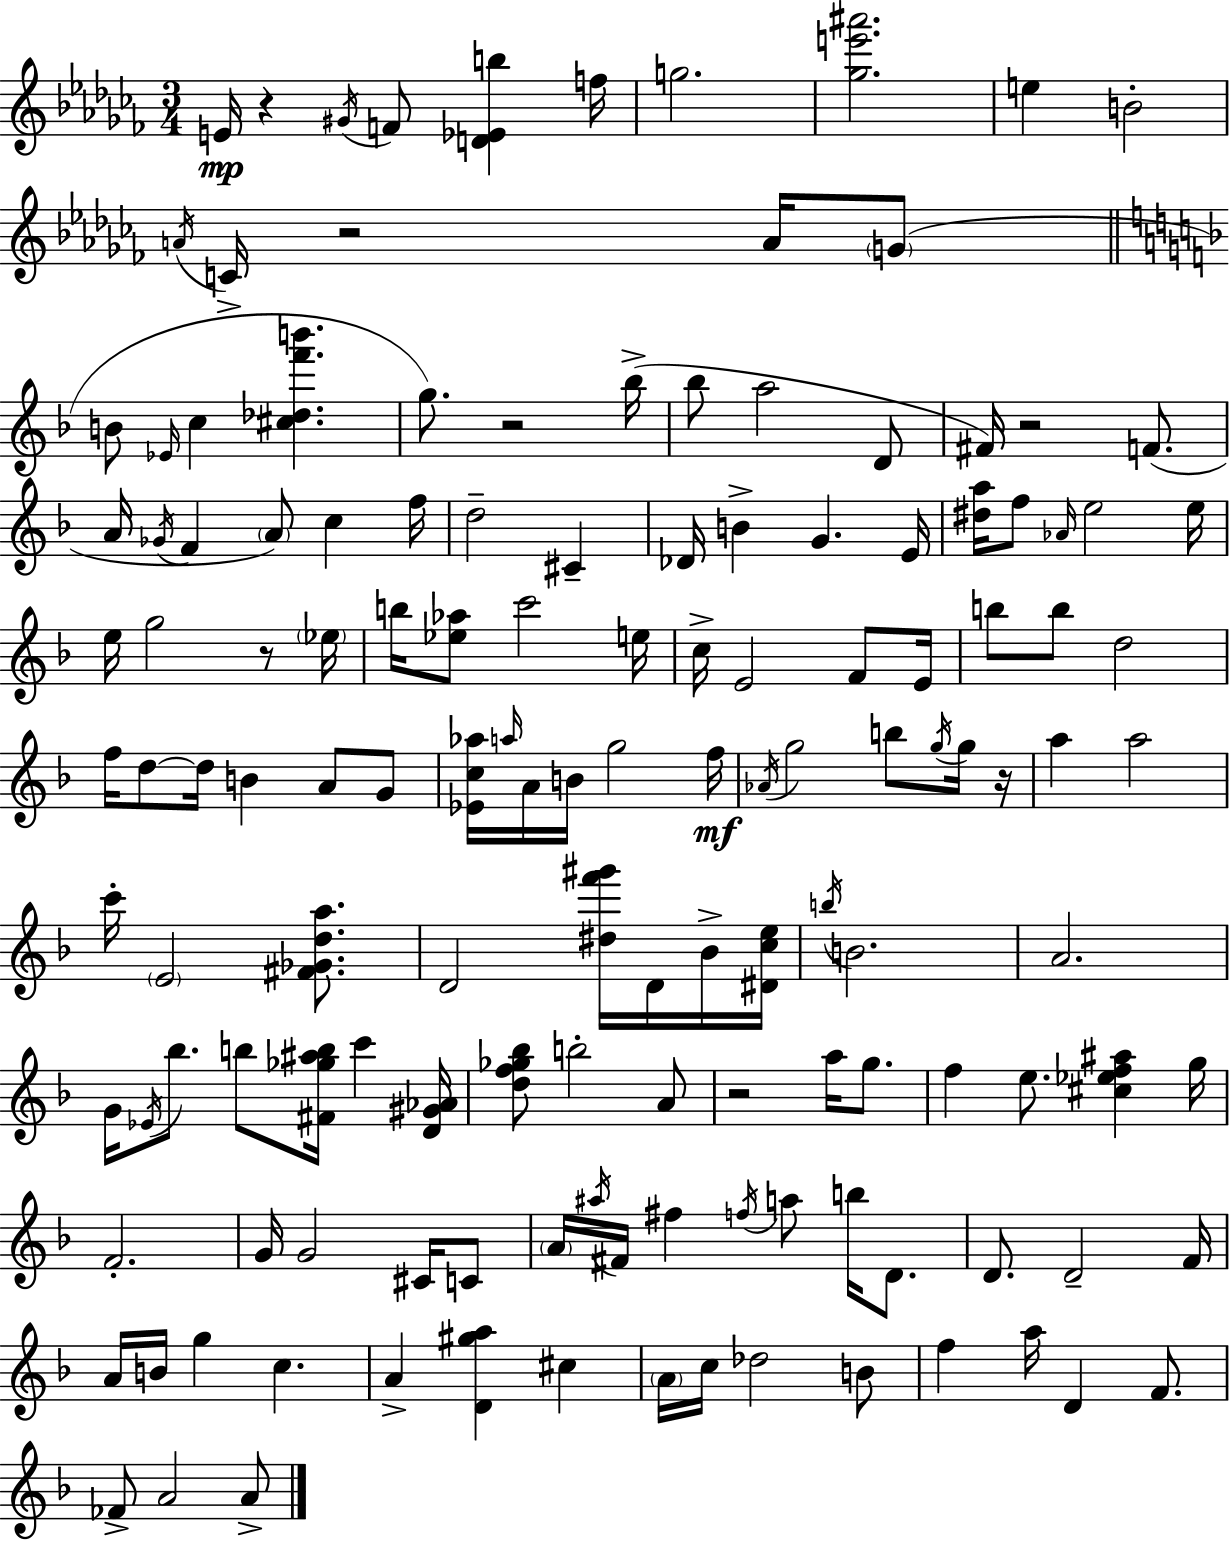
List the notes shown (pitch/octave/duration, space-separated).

E4/s R/q {G#4/s} F4/e [D4,Eb4,B5]/q F5/s G5/h. [Gb5,E6,A#6]/h. E5/q B4/h {A4/s} C4/s R/h A4/s G4/e B4/e {Eb4/s} C5/q [C#5,Db5,F6,B6]/q. G5/e. R/h Bb5/s Bb5/e A5/h D4/e F#4/s R/h F4/e. A4/s {Gb4/s} F4/q A4/e C5/q F5/s D5/h C#4/q Db4/s B4/q G4/q. E4/s [D#5,A5]/s F5/e {Ab4/s} E5/h E5/s E5/s G5/h R/e Eb5/s B5/s [Eb5,Ab5]/e C6/h E5/s C5/s E4/h F4/e E4/s B5/e B5/e D5/h F5/s D5/e D5/s B4/q A4/e G4/e [Eb4,C5,Ab5]/s {A5/s} A4/s B4/s G5/h F5/s {Ab4/s} G5/h B5/e {G5/s} G5/s R/s A5/q A5/h C6/s E4/h [F#4,Gb4,D5,A5]/e. D4/h [D#5,F6,G#6]/s D4/s Bb4/s [D#4,C5,E5]/s {B5/s} B4/h. A4/h. G4/s {Eb4/s} Bb5/e. B5/e [F#4,Gb5,A#5,B5]/s C6/q [D4,G#4,Ab4]/s [D5,F5,Gb5,Bb5]/e B5/h A4/e R/h A5/s G5/e. F5/q E5/e. [C#5,Eb5,F5,A#5]/q G5/s F4/h. G4/s G4/h C#4/s C4/e A4/s {A#5/s} F#4/s F#5/q {F5/s} A5/e B5/s D4/e. D4/e. D4/h F4/s A4/s B4/s G5/q C5/q. A4/q [D4,G#5,A5]/q C#5/q A4/s C5/s Db5/h B4/e F5/q A5/s D4/q F4/e. Fb4/e A4/h A4/e